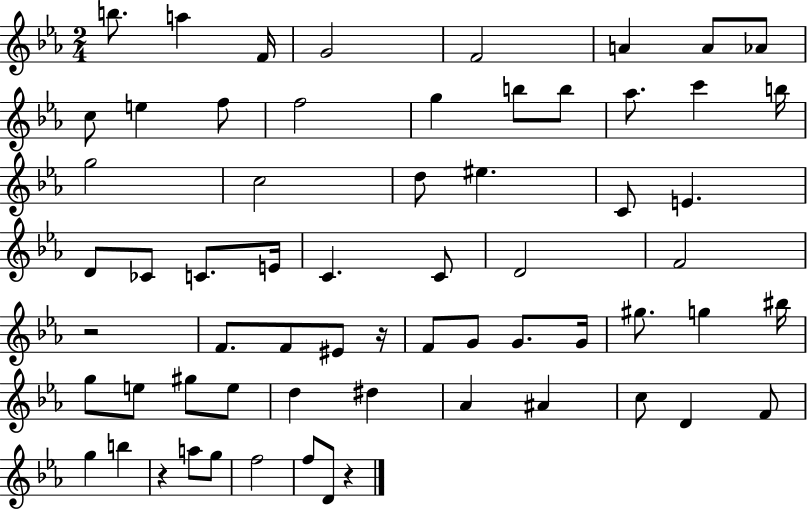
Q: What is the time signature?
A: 2/4